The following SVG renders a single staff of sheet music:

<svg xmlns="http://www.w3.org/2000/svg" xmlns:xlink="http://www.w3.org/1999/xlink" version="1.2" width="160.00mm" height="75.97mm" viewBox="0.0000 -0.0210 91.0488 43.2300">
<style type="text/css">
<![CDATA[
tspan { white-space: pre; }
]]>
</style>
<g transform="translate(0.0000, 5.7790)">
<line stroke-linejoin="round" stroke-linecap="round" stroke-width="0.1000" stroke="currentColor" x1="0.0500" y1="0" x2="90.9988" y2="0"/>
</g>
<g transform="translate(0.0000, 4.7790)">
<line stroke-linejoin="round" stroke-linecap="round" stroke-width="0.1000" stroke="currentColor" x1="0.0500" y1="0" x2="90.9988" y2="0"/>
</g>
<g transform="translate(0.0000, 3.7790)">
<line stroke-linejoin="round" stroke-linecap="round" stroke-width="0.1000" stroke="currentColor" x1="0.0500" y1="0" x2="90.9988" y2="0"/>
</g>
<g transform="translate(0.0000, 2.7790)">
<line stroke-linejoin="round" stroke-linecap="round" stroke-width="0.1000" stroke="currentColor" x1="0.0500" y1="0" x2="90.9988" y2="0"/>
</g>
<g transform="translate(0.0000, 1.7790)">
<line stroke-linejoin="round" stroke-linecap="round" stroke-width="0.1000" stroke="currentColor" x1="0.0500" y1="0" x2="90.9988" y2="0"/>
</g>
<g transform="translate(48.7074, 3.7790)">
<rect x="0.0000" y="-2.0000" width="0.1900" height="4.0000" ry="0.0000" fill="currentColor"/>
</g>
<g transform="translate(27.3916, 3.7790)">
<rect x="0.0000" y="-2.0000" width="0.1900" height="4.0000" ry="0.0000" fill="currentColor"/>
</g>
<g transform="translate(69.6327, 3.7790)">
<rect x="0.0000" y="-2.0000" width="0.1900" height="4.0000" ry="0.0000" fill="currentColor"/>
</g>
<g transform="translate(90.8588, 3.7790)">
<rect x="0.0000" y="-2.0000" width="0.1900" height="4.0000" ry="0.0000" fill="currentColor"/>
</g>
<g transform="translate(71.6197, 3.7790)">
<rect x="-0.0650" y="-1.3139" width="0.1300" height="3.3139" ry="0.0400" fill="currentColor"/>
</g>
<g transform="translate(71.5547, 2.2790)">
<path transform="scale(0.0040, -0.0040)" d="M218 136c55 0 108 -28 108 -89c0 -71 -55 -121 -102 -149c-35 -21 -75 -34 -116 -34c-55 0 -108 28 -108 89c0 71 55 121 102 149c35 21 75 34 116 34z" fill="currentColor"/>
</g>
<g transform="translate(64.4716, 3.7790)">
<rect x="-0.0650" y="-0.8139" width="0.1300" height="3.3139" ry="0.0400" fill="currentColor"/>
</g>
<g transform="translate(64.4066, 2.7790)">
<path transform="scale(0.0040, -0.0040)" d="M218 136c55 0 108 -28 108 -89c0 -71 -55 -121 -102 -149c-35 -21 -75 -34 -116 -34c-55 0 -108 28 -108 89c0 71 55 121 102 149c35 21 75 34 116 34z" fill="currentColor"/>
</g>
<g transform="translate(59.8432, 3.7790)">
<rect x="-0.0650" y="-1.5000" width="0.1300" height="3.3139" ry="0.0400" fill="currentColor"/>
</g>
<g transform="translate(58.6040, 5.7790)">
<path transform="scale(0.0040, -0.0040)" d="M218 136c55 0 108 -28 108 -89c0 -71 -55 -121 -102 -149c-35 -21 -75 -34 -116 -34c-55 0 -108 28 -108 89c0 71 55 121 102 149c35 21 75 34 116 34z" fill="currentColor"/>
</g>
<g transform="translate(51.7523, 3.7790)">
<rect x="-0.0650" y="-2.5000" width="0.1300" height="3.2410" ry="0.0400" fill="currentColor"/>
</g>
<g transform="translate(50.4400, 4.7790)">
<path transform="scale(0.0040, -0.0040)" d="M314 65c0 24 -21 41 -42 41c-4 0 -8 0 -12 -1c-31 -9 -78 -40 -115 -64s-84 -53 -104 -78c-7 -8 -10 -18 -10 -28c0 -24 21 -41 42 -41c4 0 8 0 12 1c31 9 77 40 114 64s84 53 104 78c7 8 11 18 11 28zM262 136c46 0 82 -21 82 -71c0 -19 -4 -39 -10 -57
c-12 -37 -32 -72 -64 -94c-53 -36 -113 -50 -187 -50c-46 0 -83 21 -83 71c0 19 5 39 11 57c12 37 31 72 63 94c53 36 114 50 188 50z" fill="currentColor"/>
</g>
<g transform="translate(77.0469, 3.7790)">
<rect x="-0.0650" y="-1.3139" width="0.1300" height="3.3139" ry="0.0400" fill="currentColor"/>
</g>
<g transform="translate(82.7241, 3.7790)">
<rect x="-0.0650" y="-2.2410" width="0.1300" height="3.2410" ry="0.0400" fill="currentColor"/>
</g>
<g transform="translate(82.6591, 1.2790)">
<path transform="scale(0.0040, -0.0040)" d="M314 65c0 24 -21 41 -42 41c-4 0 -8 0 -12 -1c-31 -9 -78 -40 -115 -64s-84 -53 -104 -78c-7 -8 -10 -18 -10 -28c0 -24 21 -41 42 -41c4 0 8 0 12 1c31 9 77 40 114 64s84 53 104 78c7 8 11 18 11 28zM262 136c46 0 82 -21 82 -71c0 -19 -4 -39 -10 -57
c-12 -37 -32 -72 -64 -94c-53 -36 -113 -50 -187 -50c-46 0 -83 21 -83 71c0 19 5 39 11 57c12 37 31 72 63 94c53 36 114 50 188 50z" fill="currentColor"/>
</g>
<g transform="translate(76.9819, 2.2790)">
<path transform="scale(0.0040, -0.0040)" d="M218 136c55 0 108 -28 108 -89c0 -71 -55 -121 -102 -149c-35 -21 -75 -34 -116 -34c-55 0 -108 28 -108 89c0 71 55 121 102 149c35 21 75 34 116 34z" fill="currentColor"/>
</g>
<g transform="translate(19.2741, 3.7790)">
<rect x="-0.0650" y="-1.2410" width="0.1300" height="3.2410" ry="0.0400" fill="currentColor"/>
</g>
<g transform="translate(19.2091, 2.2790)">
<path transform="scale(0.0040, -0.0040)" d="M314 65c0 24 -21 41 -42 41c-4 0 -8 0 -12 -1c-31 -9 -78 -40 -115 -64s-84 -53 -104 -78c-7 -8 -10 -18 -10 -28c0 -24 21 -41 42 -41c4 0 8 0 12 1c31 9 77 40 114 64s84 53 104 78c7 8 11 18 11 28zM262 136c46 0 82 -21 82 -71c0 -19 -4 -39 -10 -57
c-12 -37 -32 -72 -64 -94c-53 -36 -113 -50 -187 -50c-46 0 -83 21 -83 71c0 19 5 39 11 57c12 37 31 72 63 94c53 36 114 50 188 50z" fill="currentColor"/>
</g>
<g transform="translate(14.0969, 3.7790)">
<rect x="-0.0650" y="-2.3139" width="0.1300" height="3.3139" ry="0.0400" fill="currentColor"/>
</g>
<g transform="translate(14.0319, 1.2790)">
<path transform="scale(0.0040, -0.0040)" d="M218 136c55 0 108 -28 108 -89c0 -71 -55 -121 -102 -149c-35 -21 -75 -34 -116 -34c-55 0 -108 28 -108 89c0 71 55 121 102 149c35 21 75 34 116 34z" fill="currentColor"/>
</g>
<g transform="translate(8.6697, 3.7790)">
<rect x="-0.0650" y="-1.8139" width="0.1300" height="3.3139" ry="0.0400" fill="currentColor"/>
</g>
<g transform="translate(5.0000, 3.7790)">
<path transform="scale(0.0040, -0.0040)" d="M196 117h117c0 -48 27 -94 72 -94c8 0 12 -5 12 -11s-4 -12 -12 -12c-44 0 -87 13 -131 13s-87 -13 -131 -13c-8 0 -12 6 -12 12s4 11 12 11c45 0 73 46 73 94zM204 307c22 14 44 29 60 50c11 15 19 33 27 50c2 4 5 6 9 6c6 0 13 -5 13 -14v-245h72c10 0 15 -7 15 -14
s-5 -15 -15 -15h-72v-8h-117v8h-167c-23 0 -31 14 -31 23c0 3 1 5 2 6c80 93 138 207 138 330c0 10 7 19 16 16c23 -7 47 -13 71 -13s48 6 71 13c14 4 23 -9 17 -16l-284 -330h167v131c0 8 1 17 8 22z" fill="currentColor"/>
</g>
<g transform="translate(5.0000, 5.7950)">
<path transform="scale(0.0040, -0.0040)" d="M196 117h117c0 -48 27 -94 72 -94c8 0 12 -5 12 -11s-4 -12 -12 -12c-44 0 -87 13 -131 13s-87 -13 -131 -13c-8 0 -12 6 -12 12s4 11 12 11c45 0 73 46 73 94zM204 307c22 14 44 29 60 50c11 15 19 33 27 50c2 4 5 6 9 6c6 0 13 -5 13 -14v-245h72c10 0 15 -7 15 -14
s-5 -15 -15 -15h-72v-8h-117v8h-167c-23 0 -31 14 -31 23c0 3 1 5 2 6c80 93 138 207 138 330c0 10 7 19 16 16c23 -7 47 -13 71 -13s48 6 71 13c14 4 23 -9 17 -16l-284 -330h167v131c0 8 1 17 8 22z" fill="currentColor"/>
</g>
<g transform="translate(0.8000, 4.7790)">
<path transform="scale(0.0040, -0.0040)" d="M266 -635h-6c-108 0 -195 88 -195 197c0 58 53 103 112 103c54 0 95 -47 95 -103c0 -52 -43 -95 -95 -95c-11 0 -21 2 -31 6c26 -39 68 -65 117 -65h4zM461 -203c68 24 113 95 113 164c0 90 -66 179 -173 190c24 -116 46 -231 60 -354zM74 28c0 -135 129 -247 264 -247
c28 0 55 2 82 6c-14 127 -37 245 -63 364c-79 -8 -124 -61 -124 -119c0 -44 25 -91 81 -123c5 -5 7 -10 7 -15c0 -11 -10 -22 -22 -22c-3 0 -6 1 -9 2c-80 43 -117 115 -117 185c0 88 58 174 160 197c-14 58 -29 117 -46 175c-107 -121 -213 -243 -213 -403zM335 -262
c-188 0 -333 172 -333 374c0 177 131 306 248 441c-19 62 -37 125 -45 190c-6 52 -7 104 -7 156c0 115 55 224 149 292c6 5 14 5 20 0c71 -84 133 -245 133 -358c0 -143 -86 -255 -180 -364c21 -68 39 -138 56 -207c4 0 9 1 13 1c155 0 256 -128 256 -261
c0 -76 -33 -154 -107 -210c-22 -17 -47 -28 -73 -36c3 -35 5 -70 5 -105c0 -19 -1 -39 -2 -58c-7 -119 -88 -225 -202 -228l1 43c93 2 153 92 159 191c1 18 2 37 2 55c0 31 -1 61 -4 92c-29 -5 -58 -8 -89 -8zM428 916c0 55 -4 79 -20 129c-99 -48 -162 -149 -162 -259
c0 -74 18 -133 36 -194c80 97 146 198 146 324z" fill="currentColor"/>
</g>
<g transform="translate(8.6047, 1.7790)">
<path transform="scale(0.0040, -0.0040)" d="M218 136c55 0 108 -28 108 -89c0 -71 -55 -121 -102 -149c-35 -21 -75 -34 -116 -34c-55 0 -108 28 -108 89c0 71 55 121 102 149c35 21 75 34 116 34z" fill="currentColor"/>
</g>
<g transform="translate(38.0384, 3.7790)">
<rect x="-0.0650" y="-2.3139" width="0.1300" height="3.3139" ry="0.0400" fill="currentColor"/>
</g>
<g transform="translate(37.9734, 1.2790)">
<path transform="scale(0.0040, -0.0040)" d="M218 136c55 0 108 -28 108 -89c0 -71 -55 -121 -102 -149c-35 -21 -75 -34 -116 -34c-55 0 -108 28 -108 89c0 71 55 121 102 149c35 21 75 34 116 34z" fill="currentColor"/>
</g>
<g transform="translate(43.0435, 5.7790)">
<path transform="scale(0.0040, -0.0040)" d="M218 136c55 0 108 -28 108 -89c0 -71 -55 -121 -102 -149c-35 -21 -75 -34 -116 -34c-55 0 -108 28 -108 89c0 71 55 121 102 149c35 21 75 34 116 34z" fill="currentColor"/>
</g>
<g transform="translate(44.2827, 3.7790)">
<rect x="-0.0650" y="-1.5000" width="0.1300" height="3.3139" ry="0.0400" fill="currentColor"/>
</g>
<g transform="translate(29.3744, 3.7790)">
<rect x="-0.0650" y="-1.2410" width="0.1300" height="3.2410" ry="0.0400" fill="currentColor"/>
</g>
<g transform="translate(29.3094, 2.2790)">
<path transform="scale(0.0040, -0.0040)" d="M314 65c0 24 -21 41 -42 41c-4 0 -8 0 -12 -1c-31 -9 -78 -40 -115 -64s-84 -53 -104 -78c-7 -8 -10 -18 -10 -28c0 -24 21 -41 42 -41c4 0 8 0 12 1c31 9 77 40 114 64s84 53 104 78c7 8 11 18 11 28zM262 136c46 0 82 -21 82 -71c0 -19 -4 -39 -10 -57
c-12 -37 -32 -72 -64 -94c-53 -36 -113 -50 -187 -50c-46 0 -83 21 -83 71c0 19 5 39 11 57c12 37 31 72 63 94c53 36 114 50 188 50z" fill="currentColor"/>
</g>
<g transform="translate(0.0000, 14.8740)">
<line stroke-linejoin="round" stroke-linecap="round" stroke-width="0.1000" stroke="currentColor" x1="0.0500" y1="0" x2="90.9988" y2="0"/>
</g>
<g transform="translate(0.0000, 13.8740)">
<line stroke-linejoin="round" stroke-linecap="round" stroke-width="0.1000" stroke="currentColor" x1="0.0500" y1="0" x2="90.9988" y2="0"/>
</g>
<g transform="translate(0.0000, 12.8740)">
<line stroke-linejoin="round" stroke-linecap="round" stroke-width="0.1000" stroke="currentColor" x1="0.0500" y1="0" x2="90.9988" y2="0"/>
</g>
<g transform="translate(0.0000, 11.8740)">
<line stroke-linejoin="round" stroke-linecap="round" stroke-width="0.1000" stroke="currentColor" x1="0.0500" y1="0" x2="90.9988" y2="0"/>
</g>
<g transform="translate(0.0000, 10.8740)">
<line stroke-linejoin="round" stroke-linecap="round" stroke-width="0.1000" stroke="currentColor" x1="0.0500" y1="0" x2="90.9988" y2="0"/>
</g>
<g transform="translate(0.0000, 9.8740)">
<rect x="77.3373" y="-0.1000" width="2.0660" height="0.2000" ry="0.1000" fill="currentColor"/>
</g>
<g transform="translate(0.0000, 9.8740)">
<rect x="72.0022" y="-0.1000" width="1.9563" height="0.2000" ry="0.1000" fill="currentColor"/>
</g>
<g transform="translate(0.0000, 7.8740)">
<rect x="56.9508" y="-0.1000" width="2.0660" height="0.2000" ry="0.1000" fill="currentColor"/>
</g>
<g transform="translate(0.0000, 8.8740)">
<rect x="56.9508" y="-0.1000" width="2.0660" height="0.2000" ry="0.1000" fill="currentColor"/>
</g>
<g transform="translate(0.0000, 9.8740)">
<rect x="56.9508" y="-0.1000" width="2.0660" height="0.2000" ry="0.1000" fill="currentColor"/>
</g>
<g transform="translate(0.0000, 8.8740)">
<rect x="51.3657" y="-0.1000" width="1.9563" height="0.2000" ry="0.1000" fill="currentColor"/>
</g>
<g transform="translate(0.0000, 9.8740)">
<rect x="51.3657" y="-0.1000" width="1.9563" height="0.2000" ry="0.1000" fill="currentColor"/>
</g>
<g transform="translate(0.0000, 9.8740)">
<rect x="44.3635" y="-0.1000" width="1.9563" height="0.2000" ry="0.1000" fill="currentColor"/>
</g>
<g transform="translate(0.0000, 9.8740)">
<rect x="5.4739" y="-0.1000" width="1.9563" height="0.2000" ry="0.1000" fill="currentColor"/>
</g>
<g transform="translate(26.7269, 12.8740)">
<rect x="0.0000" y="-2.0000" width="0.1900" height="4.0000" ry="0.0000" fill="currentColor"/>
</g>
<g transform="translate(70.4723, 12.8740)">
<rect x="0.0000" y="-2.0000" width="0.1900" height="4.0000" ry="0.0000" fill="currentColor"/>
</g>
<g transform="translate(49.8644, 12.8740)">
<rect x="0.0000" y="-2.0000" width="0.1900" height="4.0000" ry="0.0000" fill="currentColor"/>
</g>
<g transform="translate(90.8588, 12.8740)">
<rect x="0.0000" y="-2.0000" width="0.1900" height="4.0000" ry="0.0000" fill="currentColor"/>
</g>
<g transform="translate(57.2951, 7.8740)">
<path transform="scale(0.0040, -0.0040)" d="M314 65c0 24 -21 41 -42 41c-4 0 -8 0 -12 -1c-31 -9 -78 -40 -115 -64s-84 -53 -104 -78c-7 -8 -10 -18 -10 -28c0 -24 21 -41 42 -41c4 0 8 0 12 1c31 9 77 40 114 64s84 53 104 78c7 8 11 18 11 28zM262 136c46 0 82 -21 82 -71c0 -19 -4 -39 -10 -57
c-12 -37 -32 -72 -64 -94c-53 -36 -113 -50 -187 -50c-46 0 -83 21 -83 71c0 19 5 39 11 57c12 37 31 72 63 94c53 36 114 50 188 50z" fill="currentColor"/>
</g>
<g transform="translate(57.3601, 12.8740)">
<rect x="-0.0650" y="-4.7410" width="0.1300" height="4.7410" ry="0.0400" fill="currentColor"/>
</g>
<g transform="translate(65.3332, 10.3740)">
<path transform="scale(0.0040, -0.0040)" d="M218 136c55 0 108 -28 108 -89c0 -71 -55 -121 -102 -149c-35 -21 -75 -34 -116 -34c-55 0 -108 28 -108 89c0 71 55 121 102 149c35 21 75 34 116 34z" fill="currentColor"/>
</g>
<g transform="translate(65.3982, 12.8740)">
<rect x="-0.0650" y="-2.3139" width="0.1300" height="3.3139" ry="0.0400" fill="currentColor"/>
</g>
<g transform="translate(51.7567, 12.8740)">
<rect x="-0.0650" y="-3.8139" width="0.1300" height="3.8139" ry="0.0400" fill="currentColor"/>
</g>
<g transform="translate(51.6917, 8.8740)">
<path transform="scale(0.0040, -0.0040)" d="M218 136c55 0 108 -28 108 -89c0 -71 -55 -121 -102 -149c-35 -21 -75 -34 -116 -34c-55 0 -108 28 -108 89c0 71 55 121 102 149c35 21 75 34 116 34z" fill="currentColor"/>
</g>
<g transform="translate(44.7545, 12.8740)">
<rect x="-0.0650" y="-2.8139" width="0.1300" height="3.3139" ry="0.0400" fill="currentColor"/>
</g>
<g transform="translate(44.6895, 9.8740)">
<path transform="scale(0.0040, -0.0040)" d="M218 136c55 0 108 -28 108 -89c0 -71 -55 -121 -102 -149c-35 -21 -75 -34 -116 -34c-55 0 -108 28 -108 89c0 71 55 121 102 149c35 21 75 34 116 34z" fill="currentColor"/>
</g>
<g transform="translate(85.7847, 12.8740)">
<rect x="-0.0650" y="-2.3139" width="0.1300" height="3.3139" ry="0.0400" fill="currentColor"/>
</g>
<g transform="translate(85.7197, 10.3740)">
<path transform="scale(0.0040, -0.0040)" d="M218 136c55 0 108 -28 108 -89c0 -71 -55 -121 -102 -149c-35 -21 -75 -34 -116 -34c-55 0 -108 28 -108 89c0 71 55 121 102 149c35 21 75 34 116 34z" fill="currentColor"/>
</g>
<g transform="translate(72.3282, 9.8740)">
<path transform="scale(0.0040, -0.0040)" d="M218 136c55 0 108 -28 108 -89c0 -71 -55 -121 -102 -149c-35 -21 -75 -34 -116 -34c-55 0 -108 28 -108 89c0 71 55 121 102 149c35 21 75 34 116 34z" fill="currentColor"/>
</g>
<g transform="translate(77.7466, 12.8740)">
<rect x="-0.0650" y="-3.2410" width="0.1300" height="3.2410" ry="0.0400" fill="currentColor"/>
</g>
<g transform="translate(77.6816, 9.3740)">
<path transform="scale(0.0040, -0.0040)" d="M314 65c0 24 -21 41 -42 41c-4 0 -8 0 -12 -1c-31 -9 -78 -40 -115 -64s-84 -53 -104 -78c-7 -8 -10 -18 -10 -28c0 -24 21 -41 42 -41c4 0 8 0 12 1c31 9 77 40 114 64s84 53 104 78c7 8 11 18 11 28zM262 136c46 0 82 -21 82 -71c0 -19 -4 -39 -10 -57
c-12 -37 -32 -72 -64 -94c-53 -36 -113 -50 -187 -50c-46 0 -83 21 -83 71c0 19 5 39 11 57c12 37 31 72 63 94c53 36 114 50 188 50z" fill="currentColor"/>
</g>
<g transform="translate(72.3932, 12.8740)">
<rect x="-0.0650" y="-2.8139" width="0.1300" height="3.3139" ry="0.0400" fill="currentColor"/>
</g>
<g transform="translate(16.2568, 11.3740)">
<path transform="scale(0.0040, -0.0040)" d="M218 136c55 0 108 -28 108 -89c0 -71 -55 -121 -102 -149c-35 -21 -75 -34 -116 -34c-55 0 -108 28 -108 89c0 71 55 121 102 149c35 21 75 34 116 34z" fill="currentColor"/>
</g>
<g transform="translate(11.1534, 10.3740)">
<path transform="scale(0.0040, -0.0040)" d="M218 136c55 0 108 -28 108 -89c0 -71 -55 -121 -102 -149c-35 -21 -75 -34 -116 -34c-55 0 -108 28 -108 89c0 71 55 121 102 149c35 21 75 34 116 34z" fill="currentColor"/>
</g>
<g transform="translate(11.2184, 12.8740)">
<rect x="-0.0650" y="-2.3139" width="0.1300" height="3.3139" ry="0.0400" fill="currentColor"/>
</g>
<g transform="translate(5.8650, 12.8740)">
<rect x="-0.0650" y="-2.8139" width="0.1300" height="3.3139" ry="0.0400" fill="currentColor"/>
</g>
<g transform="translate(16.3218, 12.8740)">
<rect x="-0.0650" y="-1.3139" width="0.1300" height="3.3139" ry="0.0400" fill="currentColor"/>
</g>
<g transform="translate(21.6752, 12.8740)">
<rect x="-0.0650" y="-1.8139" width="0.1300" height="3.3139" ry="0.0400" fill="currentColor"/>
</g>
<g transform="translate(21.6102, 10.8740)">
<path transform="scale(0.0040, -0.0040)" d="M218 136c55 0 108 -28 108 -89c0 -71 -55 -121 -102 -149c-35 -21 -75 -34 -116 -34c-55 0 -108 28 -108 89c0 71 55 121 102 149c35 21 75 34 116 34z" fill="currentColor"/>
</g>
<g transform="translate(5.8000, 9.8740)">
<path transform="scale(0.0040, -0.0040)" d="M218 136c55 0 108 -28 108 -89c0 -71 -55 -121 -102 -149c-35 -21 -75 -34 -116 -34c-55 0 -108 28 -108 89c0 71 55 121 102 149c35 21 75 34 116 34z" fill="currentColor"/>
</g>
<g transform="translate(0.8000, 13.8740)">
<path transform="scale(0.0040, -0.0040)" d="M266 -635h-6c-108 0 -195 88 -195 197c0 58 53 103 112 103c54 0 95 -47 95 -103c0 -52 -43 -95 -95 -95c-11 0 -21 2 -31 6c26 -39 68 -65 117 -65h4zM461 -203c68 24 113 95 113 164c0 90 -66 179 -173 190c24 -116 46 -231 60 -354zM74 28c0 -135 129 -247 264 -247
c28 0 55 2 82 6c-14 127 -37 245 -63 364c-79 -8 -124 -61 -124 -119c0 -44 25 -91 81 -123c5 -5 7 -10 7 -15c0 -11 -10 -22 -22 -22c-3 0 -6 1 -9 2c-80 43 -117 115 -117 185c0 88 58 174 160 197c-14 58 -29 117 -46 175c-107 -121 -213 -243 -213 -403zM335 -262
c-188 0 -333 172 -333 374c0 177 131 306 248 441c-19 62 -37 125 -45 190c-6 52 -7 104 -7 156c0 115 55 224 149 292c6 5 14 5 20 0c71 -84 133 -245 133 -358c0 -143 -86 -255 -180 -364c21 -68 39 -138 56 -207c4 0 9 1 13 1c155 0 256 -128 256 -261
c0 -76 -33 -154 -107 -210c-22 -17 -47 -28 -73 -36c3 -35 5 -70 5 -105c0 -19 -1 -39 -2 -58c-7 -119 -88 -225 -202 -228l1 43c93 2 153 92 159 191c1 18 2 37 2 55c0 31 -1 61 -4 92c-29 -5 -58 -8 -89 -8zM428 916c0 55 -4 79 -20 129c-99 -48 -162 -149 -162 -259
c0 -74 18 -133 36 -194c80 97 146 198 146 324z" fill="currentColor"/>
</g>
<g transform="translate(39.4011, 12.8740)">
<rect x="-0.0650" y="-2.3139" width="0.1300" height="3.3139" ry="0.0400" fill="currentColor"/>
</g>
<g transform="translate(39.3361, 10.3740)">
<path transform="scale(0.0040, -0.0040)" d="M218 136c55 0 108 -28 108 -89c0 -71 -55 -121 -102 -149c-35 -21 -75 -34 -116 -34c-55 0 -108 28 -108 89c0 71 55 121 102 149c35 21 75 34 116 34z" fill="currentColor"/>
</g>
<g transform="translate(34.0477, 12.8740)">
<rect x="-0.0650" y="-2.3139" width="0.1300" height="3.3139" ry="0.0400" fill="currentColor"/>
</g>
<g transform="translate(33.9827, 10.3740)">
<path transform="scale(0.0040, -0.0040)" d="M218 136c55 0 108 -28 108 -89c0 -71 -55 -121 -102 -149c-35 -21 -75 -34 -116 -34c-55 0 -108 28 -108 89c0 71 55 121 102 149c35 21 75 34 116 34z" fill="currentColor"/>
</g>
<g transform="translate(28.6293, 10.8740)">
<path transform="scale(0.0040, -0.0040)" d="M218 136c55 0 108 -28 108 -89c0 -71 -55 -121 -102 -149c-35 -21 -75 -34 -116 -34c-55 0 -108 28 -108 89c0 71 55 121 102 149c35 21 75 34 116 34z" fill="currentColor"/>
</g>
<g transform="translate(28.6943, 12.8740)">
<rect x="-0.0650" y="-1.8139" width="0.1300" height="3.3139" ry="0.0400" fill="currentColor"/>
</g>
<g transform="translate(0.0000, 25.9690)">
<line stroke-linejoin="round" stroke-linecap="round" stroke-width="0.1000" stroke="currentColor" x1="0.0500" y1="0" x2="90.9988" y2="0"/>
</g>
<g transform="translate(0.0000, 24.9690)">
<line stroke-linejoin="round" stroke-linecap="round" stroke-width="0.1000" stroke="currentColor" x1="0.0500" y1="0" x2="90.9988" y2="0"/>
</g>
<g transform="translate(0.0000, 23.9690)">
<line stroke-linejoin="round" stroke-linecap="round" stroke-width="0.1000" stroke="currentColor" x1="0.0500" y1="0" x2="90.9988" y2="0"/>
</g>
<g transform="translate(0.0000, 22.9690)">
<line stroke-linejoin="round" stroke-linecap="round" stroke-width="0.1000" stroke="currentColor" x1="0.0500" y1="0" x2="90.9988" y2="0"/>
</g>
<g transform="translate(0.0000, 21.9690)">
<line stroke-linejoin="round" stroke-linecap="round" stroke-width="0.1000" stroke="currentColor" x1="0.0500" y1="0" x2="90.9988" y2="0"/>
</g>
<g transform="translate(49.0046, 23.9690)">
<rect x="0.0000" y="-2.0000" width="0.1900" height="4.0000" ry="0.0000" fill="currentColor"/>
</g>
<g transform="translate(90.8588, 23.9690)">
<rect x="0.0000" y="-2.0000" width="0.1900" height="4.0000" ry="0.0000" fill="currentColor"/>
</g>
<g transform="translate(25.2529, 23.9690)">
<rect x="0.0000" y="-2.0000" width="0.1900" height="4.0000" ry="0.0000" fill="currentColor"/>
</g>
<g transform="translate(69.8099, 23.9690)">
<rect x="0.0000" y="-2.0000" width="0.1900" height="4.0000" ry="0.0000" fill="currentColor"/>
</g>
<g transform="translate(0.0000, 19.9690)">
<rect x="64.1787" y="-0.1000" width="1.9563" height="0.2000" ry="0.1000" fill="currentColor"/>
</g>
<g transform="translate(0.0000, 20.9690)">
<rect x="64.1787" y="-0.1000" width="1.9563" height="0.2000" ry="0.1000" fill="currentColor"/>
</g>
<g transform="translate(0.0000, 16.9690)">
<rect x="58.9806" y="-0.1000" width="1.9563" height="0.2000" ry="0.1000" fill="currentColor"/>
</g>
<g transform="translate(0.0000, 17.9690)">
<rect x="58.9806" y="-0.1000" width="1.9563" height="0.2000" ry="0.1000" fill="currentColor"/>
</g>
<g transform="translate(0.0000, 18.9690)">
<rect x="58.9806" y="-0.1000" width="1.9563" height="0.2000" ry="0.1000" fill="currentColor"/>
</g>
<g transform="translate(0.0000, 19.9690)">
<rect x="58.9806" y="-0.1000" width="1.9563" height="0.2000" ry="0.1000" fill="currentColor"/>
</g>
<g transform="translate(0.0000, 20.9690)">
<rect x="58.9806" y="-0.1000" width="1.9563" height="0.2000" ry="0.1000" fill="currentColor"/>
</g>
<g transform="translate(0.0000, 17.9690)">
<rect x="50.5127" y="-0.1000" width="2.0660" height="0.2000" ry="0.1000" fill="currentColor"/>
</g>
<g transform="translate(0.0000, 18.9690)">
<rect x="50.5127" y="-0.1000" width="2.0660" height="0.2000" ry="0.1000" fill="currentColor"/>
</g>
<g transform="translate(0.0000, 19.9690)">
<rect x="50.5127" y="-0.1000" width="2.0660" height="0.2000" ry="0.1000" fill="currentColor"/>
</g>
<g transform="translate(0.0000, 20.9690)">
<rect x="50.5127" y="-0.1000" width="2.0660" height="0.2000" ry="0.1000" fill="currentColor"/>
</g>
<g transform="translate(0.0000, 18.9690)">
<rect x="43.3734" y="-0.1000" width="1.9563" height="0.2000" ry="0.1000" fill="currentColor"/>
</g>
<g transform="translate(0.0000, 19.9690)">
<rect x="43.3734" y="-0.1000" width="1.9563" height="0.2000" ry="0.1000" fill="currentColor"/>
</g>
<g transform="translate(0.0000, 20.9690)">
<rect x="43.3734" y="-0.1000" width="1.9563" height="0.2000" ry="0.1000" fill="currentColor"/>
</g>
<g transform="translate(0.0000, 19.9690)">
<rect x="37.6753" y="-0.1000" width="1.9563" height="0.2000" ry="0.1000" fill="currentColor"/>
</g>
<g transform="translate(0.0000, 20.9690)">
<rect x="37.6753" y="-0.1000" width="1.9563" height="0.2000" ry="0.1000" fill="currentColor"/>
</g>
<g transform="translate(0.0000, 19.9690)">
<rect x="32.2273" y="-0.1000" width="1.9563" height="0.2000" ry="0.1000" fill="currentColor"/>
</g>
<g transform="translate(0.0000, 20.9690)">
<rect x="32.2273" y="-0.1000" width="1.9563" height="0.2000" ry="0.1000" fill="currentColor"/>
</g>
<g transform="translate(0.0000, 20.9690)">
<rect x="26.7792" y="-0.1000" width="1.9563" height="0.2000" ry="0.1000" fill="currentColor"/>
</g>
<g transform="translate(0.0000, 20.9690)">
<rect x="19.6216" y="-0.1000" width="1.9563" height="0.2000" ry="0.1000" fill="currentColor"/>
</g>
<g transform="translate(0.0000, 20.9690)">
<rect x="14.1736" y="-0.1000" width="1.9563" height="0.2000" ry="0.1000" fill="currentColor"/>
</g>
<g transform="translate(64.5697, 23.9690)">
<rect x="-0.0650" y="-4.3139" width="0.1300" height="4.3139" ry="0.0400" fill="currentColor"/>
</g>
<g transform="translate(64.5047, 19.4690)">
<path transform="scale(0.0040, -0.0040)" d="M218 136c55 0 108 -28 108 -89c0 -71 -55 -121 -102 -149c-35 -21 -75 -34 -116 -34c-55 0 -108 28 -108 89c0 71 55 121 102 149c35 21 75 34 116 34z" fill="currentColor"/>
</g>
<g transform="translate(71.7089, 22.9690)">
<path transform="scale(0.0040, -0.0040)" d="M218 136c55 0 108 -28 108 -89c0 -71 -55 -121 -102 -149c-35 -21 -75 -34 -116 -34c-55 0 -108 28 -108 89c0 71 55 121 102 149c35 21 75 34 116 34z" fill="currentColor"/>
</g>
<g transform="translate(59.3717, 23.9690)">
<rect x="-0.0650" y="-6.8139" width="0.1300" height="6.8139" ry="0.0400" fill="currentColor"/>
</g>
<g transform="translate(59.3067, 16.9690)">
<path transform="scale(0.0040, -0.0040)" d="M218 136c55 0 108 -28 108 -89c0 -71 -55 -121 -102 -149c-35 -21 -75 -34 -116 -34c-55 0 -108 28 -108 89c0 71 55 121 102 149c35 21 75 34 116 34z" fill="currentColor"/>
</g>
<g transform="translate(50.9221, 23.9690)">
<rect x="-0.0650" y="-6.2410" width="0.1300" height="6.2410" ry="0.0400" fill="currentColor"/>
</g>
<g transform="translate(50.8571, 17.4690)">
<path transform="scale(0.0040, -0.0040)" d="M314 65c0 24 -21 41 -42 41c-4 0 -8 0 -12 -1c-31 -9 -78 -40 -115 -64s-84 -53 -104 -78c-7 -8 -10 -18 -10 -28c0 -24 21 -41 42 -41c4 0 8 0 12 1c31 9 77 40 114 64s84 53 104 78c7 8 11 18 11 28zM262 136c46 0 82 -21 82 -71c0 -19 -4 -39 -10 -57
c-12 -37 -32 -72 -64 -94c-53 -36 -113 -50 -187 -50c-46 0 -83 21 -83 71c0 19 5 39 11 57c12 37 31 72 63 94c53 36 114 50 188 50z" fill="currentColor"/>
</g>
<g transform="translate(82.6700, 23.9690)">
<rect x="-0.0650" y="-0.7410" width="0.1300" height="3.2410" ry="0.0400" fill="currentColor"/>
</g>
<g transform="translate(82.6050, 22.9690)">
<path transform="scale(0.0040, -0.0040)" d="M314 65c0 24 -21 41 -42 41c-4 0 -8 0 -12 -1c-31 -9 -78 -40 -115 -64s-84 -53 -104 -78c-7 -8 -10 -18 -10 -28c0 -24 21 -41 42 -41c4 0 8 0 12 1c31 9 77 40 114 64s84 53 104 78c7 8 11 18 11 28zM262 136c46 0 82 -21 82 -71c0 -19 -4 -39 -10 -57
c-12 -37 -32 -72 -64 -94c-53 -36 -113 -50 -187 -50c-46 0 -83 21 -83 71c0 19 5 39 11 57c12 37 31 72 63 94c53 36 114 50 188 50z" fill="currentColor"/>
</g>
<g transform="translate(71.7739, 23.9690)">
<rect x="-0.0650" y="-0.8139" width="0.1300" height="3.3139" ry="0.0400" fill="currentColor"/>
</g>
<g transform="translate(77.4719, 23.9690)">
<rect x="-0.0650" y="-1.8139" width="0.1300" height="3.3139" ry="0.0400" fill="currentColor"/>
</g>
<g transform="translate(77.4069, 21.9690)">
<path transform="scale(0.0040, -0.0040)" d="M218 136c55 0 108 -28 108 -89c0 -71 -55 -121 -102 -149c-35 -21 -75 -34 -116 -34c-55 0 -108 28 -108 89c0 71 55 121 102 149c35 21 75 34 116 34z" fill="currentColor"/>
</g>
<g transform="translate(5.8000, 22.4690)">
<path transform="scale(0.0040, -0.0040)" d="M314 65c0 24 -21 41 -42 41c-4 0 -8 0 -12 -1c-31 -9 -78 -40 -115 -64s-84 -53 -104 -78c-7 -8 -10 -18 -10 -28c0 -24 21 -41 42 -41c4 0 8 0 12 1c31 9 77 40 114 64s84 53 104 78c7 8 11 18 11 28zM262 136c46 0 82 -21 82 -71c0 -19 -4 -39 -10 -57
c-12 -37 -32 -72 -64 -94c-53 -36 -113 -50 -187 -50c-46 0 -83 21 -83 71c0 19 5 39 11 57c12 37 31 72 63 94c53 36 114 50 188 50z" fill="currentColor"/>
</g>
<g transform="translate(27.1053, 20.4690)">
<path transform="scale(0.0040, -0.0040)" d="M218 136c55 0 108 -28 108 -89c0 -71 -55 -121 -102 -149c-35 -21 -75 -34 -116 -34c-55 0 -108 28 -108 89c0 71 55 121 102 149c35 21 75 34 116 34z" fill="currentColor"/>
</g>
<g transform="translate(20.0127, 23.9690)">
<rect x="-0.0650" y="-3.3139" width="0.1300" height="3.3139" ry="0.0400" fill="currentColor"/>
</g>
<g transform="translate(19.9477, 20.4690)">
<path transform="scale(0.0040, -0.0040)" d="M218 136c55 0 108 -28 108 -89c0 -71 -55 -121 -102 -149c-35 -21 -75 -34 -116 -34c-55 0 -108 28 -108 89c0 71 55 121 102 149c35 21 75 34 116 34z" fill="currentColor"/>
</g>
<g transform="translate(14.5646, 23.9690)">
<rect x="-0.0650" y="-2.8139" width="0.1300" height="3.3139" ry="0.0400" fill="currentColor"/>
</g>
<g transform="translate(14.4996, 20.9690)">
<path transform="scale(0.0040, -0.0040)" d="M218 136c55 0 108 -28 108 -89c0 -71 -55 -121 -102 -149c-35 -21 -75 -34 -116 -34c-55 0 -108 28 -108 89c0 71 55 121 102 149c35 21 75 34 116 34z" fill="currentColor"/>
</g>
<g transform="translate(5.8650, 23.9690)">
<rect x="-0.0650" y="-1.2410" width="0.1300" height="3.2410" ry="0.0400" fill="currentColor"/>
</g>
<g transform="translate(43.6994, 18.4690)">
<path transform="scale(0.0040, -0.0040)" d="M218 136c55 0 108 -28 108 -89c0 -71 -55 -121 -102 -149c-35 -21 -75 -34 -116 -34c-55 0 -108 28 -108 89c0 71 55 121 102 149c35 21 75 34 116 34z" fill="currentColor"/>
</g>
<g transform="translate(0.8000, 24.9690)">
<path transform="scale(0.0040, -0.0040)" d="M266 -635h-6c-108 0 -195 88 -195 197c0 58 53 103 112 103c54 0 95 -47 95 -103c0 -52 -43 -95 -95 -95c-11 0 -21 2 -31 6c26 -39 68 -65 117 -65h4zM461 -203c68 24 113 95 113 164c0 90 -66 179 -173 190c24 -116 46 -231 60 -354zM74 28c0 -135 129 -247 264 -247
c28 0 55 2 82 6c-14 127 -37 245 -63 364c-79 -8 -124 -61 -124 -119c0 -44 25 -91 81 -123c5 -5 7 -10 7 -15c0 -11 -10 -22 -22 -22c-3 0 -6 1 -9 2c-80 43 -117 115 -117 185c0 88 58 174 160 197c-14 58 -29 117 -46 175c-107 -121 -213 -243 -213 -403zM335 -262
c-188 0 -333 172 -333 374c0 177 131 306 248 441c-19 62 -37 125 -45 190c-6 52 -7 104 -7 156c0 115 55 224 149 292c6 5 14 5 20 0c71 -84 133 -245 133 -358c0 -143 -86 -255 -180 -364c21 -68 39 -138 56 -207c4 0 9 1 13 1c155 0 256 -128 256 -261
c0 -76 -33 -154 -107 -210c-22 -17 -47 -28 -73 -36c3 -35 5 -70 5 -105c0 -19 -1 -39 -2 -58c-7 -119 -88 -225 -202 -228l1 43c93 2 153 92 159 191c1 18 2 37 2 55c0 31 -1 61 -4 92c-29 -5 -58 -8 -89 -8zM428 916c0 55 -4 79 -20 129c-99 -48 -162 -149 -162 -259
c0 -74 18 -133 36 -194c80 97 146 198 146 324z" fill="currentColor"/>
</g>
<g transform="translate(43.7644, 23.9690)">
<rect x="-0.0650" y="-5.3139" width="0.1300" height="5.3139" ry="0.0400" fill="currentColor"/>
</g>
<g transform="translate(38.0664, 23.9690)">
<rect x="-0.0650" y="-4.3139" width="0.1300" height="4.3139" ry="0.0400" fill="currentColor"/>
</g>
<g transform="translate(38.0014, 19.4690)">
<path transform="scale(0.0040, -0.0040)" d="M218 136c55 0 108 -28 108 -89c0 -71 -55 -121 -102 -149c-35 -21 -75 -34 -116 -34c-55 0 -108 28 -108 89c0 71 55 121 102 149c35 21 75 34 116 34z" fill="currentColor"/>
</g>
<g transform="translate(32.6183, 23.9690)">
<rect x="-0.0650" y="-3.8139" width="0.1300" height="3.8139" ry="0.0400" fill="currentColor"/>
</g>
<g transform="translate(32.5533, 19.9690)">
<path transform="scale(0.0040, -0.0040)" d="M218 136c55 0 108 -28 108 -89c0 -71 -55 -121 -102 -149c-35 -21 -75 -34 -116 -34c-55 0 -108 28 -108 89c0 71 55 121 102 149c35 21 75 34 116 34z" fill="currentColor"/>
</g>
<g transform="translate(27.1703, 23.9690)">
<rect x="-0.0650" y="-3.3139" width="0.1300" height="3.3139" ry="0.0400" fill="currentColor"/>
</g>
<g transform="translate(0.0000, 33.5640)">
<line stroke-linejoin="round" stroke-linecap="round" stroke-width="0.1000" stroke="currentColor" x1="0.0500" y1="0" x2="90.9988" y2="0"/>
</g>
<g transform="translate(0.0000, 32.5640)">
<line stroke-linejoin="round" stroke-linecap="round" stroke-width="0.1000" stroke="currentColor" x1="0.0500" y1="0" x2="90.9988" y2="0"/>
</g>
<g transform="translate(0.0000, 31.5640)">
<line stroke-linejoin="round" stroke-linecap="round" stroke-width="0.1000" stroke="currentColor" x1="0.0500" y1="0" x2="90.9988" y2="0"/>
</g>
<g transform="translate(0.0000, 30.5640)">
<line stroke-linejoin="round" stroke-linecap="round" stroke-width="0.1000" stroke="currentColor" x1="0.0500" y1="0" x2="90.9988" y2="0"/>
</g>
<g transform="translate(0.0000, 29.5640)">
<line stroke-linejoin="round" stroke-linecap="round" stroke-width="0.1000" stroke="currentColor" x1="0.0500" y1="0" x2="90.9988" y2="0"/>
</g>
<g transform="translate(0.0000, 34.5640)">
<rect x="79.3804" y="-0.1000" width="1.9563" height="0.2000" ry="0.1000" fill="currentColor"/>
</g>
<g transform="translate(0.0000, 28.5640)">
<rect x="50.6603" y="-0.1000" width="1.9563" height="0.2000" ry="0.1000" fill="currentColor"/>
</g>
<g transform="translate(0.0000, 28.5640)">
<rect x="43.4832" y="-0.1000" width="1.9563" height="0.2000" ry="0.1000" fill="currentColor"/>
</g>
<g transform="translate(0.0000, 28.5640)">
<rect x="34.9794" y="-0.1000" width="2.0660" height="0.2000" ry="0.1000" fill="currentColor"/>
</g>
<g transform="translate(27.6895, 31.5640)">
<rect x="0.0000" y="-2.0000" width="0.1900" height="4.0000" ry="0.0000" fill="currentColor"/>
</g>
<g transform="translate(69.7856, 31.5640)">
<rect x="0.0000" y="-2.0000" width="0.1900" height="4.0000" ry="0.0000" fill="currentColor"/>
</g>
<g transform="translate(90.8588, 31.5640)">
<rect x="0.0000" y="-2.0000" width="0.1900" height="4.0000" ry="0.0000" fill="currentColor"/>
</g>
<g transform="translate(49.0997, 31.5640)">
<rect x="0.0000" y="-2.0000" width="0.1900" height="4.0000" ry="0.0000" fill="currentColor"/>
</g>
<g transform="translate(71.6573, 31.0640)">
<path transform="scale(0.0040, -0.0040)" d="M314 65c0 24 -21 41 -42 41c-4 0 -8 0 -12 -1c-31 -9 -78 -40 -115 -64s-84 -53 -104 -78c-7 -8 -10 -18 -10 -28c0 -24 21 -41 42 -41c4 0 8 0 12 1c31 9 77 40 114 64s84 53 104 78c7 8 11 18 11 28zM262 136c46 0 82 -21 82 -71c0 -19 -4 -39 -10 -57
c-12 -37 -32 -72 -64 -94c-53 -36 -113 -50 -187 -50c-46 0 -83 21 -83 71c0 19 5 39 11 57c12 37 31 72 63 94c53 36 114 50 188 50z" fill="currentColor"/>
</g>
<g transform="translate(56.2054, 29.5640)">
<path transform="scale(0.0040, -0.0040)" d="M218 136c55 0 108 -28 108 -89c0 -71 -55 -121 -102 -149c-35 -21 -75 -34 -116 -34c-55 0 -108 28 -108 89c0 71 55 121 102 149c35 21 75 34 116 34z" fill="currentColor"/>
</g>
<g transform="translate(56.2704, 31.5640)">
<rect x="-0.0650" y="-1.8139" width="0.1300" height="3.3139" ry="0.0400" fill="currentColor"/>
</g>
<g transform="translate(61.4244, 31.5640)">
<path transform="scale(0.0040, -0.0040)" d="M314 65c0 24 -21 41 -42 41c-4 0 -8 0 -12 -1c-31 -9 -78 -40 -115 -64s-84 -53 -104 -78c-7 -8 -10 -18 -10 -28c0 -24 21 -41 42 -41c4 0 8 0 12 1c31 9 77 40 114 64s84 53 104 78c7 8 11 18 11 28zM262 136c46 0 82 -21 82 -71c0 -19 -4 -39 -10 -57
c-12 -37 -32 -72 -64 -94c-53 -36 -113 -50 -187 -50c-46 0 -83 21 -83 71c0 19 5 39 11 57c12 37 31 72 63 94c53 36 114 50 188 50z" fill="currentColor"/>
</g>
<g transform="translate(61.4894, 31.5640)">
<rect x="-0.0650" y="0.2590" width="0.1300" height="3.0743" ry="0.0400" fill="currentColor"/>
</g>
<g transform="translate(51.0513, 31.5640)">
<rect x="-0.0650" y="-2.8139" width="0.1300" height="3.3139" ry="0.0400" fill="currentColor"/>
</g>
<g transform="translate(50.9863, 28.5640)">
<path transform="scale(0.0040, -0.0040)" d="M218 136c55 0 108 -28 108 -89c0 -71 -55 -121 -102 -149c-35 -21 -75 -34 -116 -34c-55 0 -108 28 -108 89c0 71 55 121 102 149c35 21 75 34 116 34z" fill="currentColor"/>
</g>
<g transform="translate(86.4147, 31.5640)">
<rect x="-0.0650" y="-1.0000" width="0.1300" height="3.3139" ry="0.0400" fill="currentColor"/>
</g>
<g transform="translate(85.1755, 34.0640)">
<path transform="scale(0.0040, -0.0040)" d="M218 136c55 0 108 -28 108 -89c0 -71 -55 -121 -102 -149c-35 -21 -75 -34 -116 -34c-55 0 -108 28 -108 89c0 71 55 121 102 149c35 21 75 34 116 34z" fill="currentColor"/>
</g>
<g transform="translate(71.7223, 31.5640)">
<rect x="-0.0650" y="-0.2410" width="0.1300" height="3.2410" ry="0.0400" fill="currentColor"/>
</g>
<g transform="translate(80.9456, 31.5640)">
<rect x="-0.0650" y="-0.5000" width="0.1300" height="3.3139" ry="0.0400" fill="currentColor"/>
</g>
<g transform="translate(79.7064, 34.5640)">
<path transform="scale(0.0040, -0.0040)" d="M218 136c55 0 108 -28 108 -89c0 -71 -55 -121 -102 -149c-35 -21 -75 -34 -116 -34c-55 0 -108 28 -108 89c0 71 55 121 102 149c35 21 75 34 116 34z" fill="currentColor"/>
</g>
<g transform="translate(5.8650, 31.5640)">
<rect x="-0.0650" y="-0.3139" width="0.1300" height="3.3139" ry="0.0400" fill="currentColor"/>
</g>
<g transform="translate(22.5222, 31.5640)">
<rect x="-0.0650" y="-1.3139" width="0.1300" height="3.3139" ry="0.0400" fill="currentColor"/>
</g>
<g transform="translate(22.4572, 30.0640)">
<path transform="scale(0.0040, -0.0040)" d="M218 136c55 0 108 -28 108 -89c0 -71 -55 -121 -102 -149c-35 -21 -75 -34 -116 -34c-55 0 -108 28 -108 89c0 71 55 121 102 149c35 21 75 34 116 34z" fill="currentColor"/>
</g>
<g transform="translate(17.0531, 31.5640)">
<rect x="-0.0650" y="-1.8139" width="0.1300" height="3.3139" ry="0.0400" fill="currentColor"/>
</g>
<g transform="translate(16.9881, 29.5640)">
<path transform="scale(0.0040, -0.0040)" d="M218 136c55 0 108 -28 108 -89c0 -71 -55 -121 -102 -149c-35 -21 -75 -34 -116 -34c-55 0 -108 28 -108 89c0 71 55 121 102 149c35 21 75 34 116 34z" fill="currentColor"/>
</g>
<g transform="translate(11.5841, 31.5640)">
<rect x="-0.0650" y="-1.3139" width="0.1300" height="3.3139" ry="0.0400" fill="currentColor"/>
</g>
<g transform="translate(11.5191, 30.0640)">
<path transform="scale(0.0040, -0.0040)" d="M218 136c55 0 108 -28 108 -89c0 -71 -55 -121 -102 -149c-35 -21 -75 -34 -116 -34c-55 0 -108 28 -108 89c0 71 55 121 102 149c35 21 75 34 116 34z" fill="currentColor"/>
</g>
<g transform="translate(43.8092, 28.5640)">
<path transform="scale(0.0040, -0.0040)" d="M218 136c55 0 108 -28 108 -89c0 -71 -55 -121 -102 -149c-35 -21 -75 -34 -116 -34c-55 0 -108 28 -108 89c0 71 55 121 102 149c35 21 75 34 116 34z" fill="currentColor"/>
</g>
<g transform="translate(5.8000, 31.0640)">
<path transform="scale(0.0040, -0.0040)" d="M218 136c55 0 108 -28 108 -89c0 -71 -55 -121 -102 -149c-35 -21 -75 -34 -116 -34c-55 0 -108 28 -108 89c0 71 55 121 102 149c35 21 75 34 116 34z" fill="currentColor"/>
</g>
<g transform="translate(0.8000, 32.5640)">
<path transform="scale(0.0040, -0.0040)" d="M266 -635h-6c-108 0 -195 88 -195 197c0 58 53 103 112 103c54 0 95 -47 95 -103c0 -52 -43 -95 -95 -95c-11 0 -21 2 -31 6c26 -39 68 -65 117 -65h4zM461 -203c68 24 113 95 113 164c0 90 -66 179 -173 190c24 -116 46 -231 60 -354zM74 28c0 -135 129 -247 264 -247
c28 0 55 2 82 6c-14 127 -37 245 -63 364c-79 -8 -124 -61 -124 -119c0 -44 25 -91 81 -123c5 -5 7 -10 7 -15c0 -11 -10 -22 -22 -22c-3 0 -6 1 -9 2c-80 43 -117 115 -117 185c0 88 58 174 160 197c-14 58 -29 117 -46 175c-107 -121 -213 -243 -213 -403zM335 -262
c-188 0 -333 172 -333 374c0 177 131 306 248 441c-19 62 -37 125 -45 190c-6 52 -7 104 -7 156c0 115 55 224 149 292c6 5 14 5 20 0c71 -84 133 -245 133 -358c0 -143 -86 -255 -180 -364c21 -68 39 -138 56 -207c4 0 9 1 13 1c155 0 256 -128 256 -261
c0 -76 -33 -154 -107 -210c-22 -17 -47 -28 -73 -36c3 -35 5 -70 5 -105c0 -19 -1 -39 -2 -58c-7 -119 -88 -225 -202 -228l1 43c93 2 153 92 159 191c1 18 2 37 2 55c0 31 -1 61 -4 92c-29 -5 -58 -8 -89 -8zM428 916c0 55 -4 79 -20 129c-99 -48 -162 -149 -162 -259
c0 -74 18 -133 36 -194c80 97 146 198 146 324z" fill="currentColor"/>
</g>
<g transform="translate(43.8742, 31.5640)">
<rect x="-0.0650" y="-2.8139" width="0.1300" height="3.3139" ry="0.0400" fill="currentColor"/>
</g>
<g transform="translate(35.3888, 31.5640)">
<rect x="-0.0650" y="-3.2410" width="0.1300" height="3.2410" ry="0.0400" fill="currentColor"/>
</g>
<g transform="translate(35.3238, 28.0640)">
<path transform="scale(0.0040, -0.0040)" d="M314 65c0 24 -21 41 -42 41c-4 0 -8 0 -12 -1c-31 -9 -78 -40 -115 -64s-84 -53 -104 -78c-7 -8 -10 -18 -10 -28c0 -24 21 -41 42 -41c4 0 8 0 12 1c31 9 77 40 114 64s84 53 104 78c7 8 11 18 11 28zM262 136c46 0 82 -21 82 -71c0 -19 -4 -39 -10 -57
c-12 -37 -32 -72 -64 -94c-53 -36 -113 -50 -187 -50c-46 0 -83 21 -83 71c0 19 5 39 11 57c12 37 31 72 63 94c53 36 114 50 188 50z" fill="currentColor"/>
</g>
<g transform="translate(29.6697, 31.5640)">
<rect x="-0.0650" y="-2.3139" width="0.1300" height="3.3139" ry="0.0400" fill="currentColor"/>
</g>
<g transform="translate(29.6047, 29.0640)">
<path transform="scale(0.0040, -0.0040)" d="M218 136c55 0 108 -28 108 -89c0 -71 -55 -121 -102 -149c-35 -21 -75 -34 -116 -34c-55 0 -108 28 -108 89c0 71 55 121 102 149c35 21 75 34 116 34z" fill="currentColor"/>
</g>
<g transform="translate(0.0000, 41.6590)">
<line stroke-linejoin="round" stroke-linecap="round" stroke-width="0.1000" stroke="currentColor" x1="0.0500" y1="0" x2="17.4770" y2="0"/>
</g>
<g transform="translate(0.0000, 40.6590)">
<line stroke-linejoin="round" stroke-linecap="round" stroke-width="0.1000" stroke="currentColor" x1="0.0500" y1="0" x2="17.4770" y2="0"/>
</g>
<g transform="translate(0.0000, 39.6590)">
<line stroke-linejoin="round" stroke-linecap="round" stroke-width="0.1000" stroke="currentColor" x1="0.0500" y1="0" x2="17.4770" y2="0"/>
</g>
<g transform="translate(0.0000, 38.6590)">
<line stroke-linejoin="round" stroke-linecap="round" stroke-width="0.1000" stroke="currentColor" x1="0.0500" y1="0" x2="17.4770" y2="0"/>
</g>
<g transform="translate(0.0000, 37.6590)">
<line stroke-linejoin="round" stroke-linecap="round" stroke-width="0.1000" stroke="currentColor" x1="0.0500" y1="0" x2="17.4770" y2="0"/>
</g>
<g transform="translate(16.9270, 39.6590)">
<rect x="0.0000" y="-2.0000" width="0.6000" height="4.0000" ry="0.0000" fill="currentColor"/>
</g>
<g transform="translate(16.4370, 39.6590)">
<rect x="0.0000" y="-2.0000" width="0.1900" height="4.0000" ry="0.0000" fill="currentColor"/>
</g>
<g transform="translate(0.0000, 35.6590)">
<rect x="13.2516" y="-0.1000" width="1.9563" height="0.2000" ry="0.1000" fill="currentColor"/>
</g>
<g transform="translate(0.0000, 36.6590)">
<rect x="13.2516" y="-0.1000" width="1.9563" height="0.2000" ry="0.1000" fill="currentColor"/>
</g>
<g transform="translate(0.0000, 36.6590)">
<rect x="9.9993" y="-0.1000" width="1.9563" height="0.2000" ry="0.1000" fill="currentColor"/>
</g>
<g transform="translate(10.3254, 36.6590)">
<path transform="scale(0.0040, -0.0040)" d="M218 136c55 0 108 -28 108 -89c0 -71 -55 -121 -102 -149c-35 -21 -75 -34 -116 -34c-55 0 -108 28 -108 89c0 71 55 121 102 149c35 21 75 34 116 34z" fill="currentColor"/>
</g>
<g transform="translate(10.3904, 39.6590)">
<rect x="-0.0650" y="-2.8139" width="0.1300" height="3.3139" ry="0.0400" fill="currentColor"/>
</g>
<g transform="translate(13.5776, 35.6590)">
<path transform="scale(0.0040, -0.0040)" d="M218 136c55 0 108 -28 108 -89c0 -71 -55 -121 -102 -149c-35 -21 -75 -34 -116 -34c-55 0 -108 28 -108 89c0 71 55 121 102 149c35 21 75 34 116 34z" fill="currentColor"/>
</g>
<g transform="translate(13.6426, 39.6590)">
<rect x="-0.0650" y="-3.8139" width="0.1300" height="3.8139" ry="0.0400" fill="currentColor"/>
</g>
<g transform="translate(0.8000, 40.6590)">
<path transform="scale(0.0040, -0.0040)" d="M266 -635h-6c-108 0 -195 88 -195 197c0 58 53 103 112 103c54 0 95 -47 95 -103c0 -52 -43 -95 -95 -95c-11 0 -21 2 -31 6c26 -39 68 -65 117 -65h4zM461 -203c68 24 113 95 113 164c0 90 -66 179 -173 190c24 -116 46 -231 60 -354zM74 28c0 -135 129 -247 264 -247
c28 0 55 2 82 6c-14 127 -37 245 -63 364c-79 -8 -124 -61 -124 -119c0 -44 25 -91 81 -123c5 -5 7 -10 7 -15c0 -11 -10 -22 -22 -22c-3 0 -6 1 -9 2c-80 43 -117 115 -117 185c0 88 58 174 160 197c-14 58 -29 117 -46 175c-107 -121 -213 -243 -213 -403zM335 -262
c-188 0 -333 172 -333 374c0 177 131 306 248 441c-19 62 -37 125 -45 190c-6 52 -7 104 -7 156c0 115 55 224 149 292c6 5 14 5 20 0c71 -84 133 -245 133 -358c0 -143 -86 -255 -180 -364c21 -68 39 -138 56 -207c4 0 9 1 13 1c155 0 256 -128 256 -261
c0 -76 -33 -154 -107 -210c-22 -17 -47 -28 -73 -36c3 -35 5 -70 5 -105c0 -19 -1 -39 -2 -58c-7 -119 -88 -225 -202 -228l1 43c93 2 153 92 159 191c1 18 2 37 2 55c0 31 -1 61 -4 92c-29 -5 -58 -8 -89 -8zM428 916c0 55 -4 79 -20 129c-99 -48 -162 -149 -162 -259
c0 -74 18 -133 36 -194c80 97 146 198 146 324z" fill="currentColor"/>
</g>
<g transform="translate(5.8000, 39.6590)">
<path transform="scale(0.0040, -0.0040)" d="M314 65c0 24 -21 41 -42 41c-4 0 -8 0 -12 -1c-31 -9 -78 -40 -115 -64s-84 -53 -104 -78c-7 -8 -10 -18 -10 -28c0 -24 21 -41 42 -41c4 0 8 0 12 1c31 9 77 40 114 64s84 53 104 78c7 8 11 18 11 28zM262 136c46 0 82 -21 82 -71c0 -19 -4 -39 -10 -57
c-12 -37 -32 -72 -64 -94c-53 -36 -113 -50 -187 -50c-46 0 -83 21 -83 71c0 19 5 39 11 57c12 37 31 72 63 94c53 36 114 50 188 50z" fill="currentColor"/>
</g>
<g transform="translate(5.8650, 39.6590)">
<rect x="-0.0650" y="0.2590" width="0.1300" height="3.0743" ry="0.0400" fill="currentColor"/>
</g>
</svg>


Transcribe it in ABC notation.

X:1
T:
M:4/4
L:1/8
K:C
f2 g2 e4 | e4 g2 E2 | G4 E2 d2 | e2 e2 g4 |
a2 g2 e2 f2 | f2 g2 g2 a2 | c'2 e'4 g2 | a2 b4 g2 |
e4 a2 b2 | b2 c'2 d'2 f'2 | a'4 b'2 d'2 | d2 f2 d4 |
c2 e2 f2 e2 | g2 b4 a2 | a2 f2 B4 | c4 C2 D2 |
B4 a2 c'2 |]